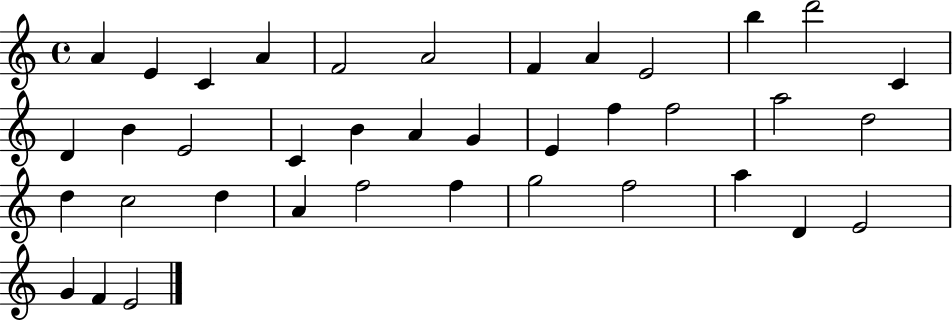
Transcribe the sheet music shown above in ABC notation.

X:1
T:
M:C
L:1/8
K:C
A2 E2 C2 A2 | F4 A4 | F2 A2 E4 | b2 d'4 C2 |
D2 B2 E4 | C2 B2 A2 G2 | E2 f2 f4 | a4 d4 |
d2 c4 d2 | A2 f4 f2 | g4 f4 | a2 D2 E4 |
G2 F2 E4 |]